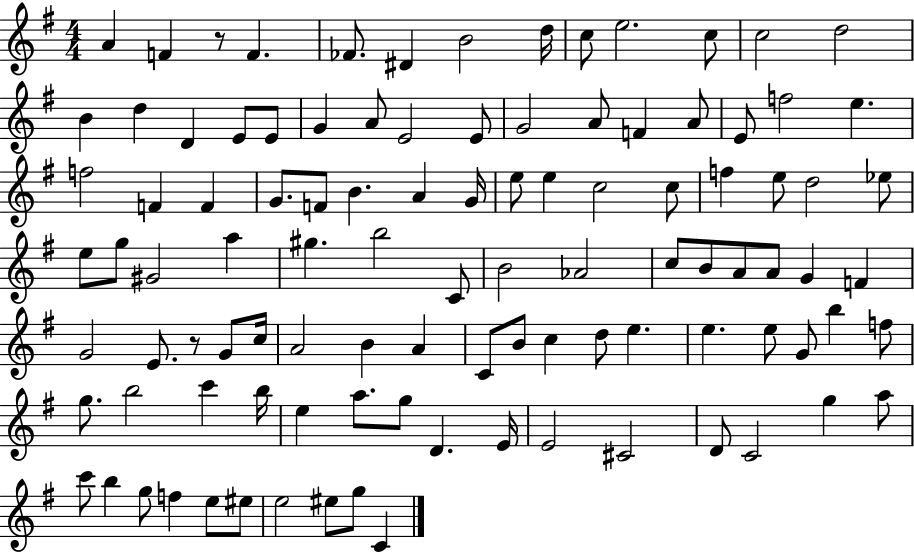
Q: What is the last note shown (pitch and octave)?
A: C4